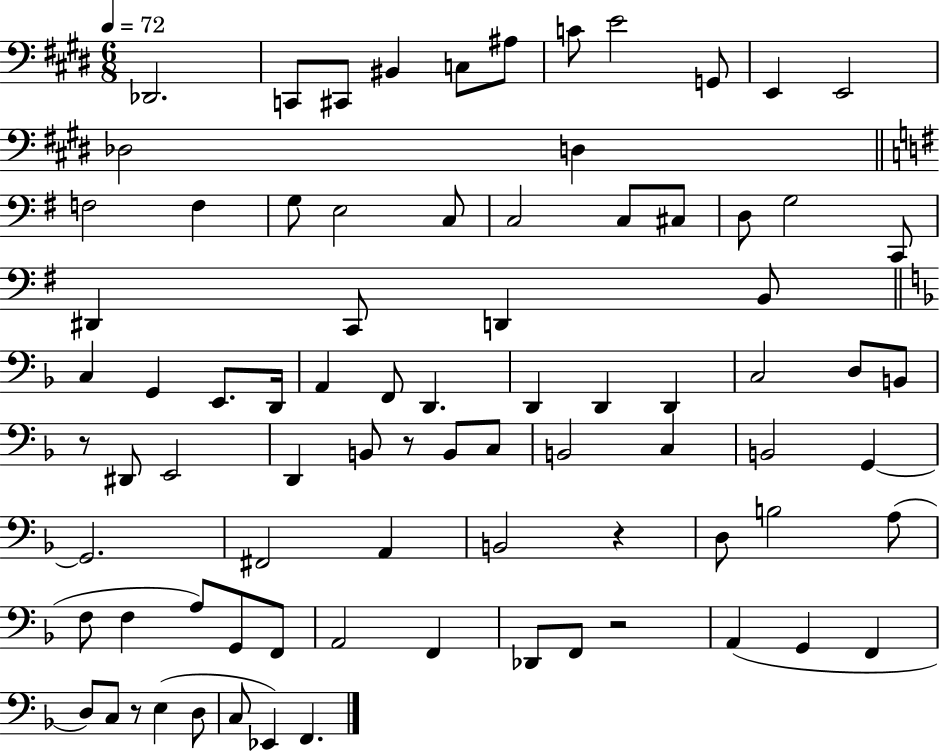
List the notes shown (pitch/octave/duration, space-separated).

Db2/h. C2/e C#2/e B#2/q C3/e A#3/e C4/e E4/h G2/e E2/q E2/h Db3/h D3/q F3/h F3/q G3/e E3/h C3/e C3/h C3/e C#3/e D3/e G3/h C2/e D#2/q C2/e D2/q B2/e C3/q G2/q E2/e. D2/s A2/q F2/e D2/q. D2/q D2/q D2/q C3/h D3/e B2/e R/e D#2/e E2/h D2/q B2/e R/e B2/e C3/e B2/h C3/q B2/h G2/q G2/h. F#2/h A2/q B2/h R/q D3/e B3/h A3/e F3/e F3/q A3/e G2/e F2/e A2/h F2/q Db2/e F2/e R/h A2/q G2/q F2/q D3/e C3/e R/e E3/q D3/e C3/e Eb2/q F2/q.